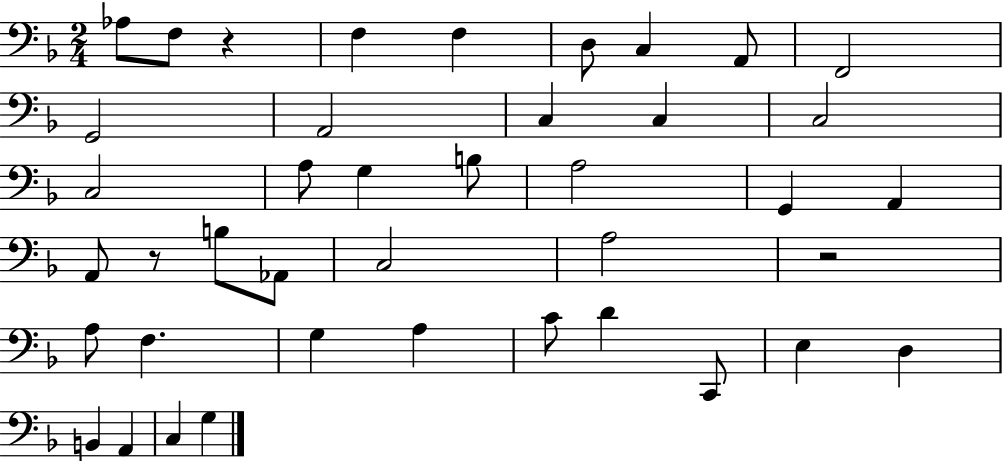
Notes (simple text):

Ab3/e F3/e R/q F3/q F3/q D3/e C3/q A2/e F2/h G2/h A2/h C3/q C3/q C3/h C3/h A3/e G3/q B3/e A3/h G2/q A2/q A2/e R/e B3/e Ab2/e C3/h A3/h R/h A3/e F3/q. G3/q A3/q C4/e D4/q C2/e E3/q D3/q B2/q A2/q C3/q G3/q